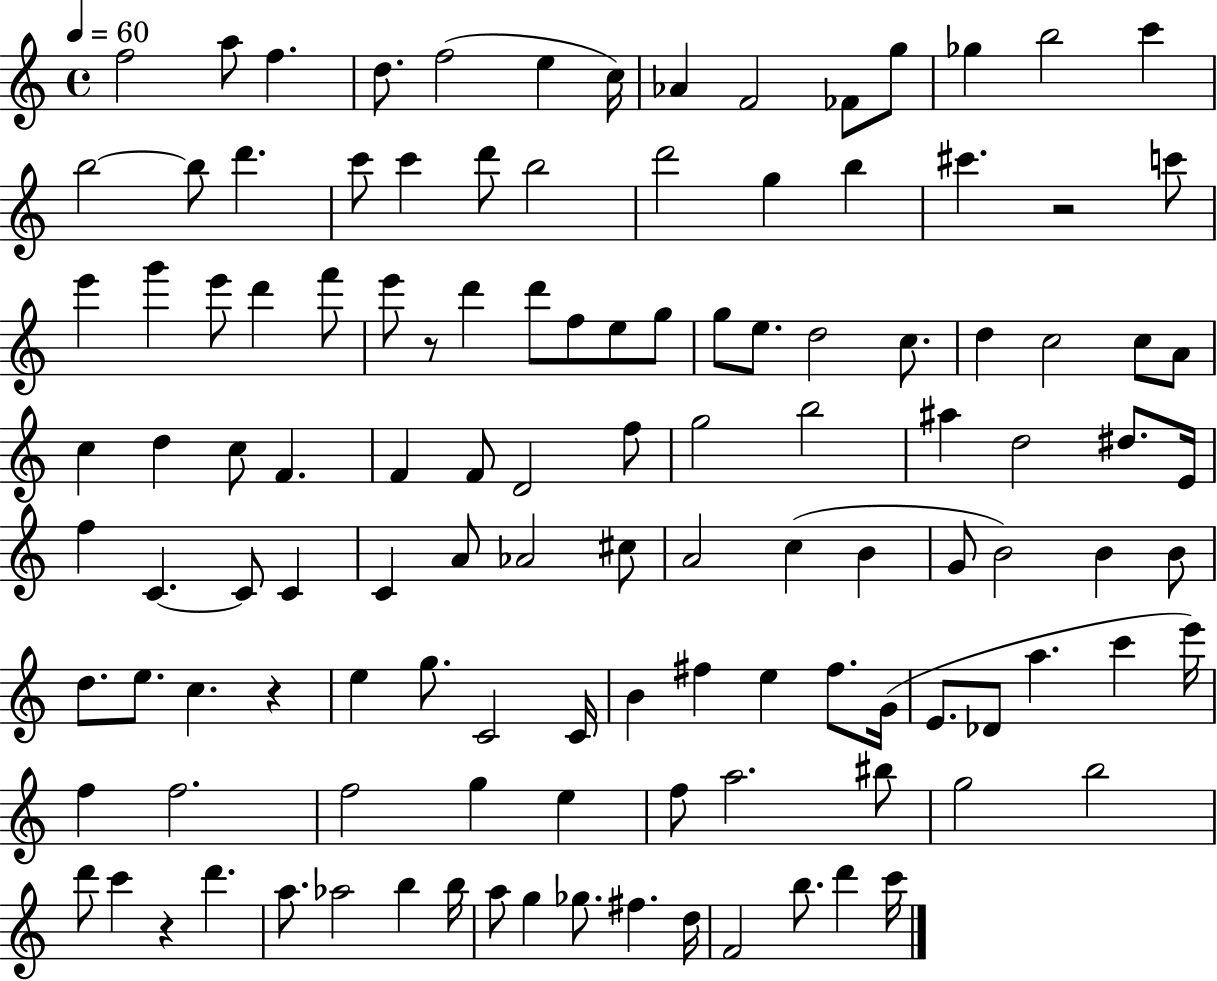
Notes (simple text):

F5/h A5/e F5/q. D5/e. F5/h E5/q C5/s Ab4/q F4/h Fb4/e G5/e Gb5/q B5/h C6/q B5/h B5/e D6/q. C6/e C6/q D6/e B5/h D6/h G5/q B5/q C#6/q. R/h C6/e E6/q G6/q E6/e D6/q F6/e E6/e R/e D6/q D6/e F5/e E5/e G5/e G5/e E5/e. D5/h C5/e. D5/q C5/h C5/e A4/e C5/q D5/q C5/e F4/q. F4/q F4/e D4/h F5/e G5/h B5/h A#5/q D5/h D#5/e. E4/s F5/q C4/q. C4/e C4/q C4/q A4/e Ab4/h C#5/e A4/h C5/q B4/q G4/e B4/h B4/q B4/e D5/e. E5/e. C5/q. R/q E5/q G5/e. C4/h C4/s B4/q F#5/q E5/q F#5/e. G4/s E4/e. Db4/e A5/q. C6/q E6/s F5/q F5/h. F5/h G5/q E5/q F5/e A5/h. B#5/e G5/h B5/h D6/e C6/q R/q D6/q. A5/e. Ab5/h B5/q B5/s A5/e G5/q Gb5/e. F#5/q. D5/s F4/h B5/e. D6/q C6/s